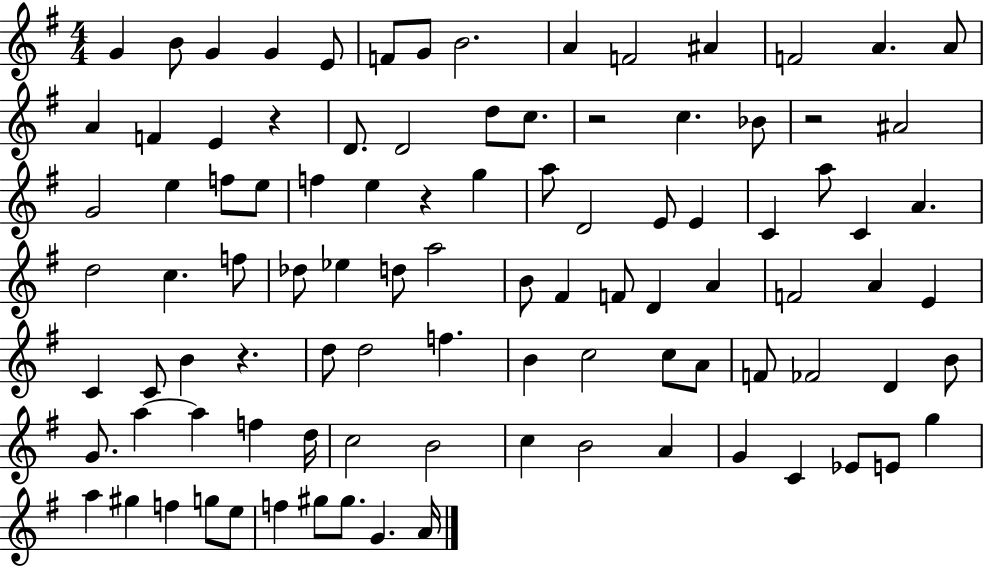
G4/q B4/e G4/q G4/q E4/e F4/e G4/e B4/h. A4/q F4/h A#4/q F4/h A4/q. A4/e A4/q F4/q E4/q R/q D4/e. D4/h D5/e C5/e. R/h C5/q. Bb4/e R/h A#4/h G4/h E5/q F5/e E5/e F5/q E5/q R/q G5/q A5/e D4/h E4/e E4/q C4/q A5/e C4/q A4/q. D5/h C5/q. F5/e Db5/e Eb5/q D5/e A5/h B4/e F#4/q F4/e D4/q A4/q F4/h A4/q E4/q C4/q C4/e B4/q R/q. D5/e D5/h F5/q. B4/q C5/h C5/e A4/e F4/e Fb4/h D4/q B4/e G4/e. A5/q A5/q F5/q D5/s C5/h B4/h C5/q B4/h A4/q G4/q C4/q Eb4/e E4/e G5/q A5/q G#5/q F5/q G5/e E5/e F5/q G#5/e G#5/e. G4/q. A4/s